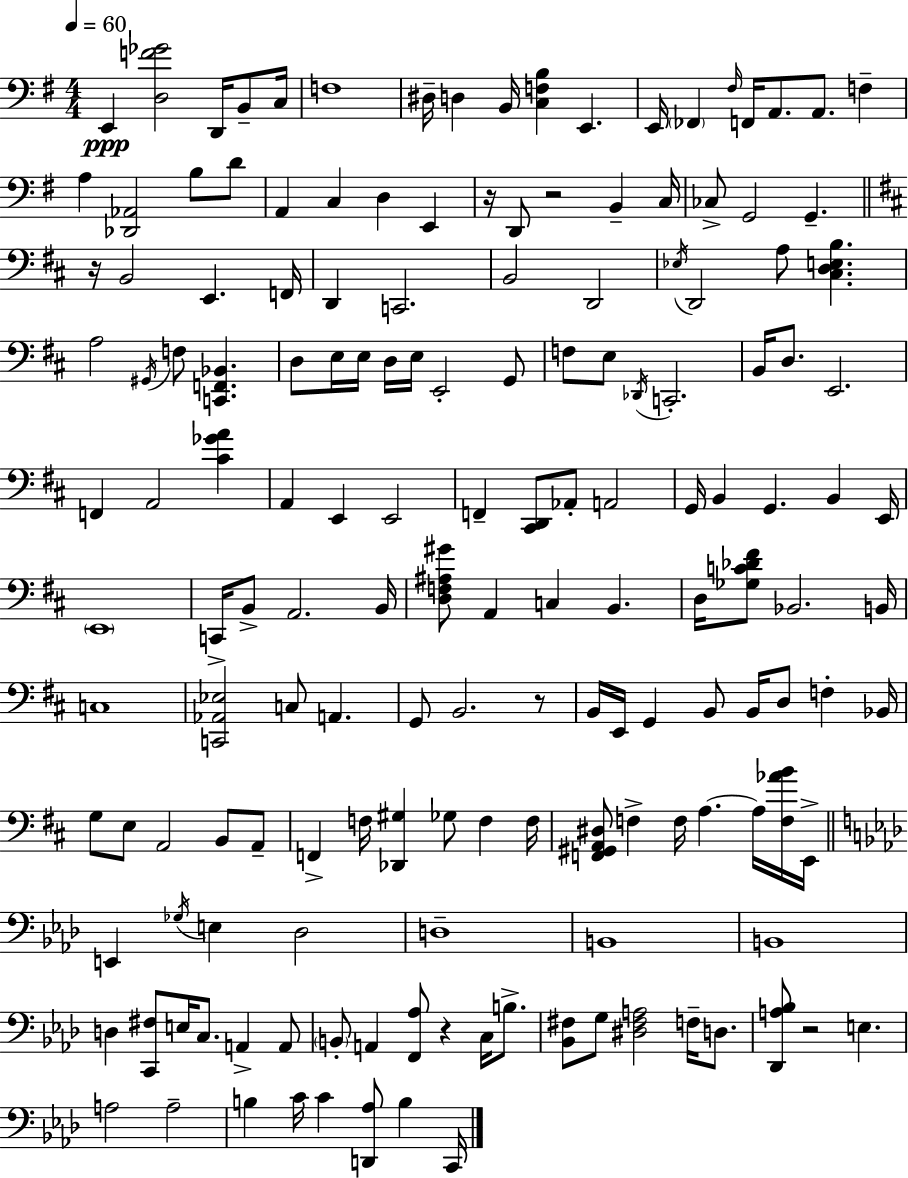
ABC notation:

X:1
T:
M:4/4
L:1/8
Q:1/4=60
K:Em clef=bass
!ppp!E,,2 [D,=F_G]4 D,,/2 !tenuto!B,, C,/2 | =F,8 | !tenuto!^D,/2 =D,2 B,,/2 [C,=F,B,]2 E,,3 | E,,/2 _F,,2 {^F,/2} =F,,/2 A,,3/2 A,,3/2 !tenuto!=F,2 |
A,2 [_D,,_A,,]4 B, =D | A,,2 C,2 D,2 E,,2 | z/2 D,, z4 !tenuto!B,,2 C,/2 | !accent!_C, G,,4 !tenuto!G,,3 ||
K:Bm clef=bass
z/2 B,,4 E,,3 =F,,/2 | D,,2 =C,,6 | B,,4 D,,4 | {/_E,/2} D,,4 A, [C,D,=E,B,]3 |
A,4 {/^G,,/2} =F, [=C,,=F,,_B,,]3 | D, E,/2 E,/2 D,/2 E,/2 .E,,4 G,, | =F, E, {/_D,,/2} .=C,,6 | B,,/2 D,3/2 E,,6 |
=F,,2 A,,4 [C_GA]2 | A,,2 E,,2 E,,4 | !tenuto!=F,,2 [C,,D,,] ._A,, =A,,4 | G,,/2 B,,2 G,,3 B,,2 E,,/2 |
E,,8 | !accent!=C,,/2 !accent!B,, A,,6 B,,/2 | [D,=F,^A,^G] =A,,2 =C,2 B,,3 | D,/2 [_G,=C_DF] _B,,6 =B,,/2 |
=C,8 | [=C,,_A,,_E,]4 =C, =A,,3 | G,, B,,6 z | B,,/2 E,,/2 G,,2 B,, B,,/2 D, .=F,2 _B,,/2 |
G, E, A,,4 B,, !tenuto!A,, | !accent!=F,,2 =F,/2 [_D,,^G,]2 _G, =F,2 =F,/2 | [=F,,^G,,A,,^D,] !accent!=F,2 =F,/2 A,3- A,/2 [=F,_AB]/2 !accent!E,,/2 ||
K:Fm clef=bass
=E,,2 {/_G,/2} =E,2 D,4 | !tenuto!=D,8 | =B,,8 | =B,,8 |
=D,2 [C,,^F,] =E,/2 C,3/2 !accent!=A,,2 =A,, | .=B,, =A,,2 [F,,_A,] z2 C,/2 !accent!=B,3/2 | [B,,^F,] G, [^D,^F,=A,]4 !tenuto!=F,/2 =D,3/2 | [D,,=A,B,] z4 =E,3 |
=A,4 !tenuto!=A,4 | =B,2 C/2 C2 [=D,,A,] =B,2 C,,/2 |]